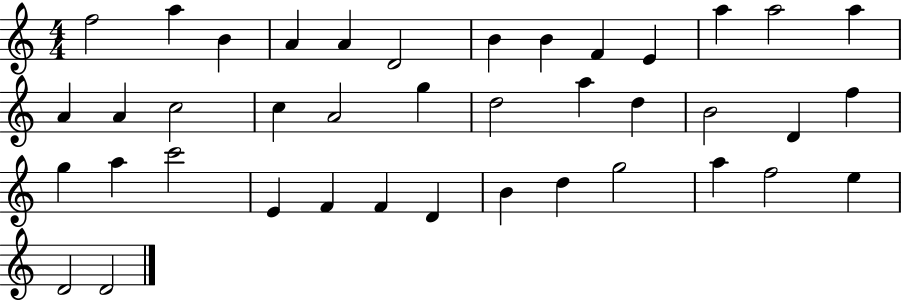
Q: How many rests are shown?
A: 0